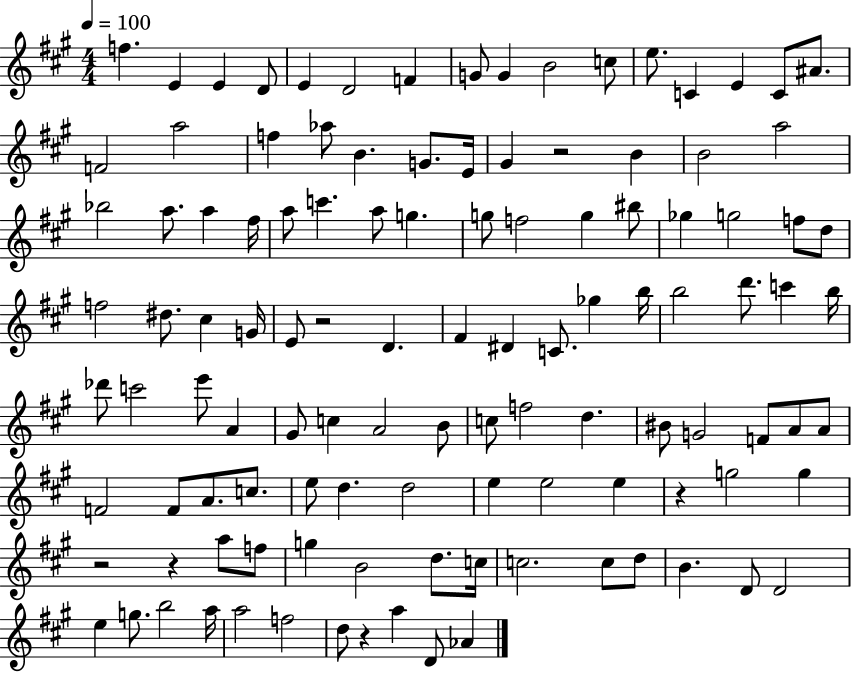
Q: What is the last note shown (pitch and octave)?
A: Ab4